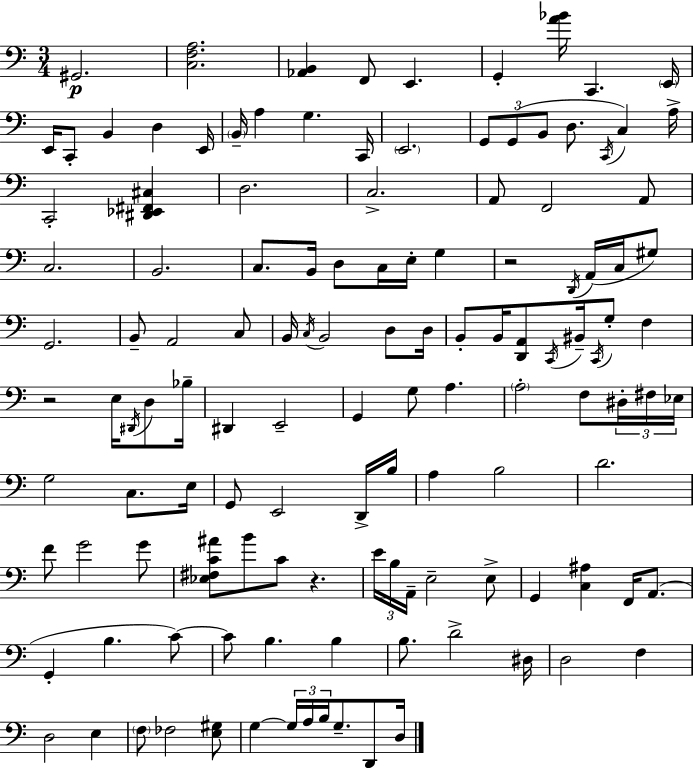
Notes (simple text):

G#2/h. [C3,F3,A3]/h. [Ab2,B2]/q F2/e E2/q. G2/q [A4,Bb4]/s C2/q. E2/s E2/s C2/e B2/q D3/q E2/s B2/s A3/q G3/q. C2/s E2/h. 3(G2/e G2/e B2/e) D3/e. {C2/s} C3/q A3/s C2/h [D#2,Eb2,F#2,C#3]/q D3/h. C3/h. A2/e F2/h A2/e C3/h. B2/h. C3/e. B2/s D3/e C3/s E3/s G3/q R/h {D2/s} A2/s C3/s G#3/e G2/h. B2/e A2/h C3/e B2/s {C3/s} B2/h D3/e D3/s B2/e B2/s [D2,A2]/e {C2/s} B#2/s {C2/s} G3/e F3/q R/h E3/s {D#2/s} D3/e Bb3/s D#2/q E2/h G2/q G3/e A3/q. A3/h F3/e 3(D#3/s F#3/s Eb3/s) G3/h C3/e. E3/s G2/e E2/h D2/s B3/s A3/q B3/h D4/h. F4/e G4/h G4/e [Eb3,F#3,C4,A#4]/e B4/e C4/e R/q. 3(E4/s B3/s A2/s) E3/h E3/e G2/q [C3,A#3]/q F2/s A2/e. G2/q B3/q. C4/e C4/e B3/q. B3/q B3/e. D4/h D#3/s D3/h F3/q D3/h E3/q F3/e Fb3/h [E3,G#3]/e G3/q 3(G3/s A3/s B3/s) G3/e. D2/e D3/s